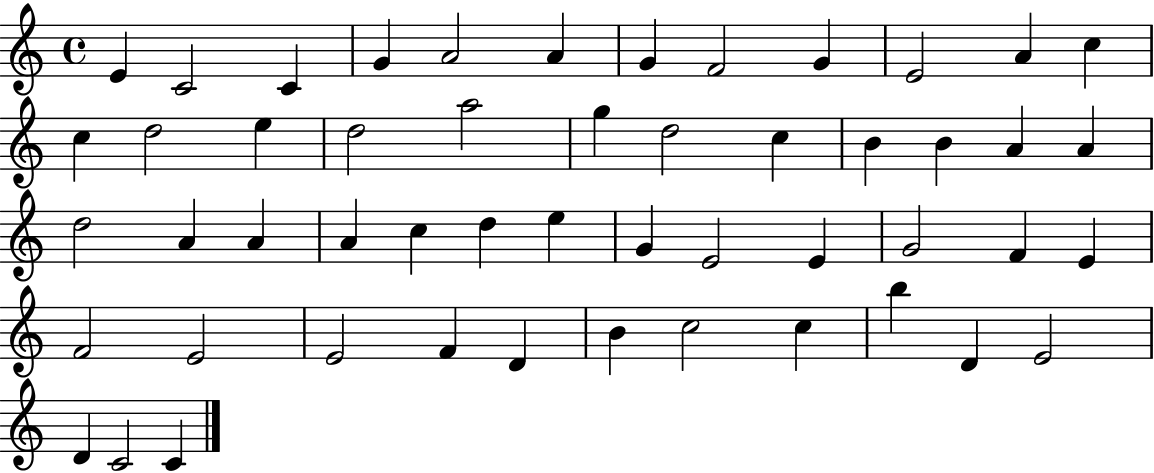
E4/q C4/h C4/q G4/q A4/h A4/q G4/q F4/h G4/q E4/h A4/q C5/q C5/q D5/h E5/q D5/h A5/h G5/q D5/h C5/q B4/q B4/q A4/q A4/q D5/h A4/q A4/q A4/q C5/q D5/q E5/q G4/q E4/h E4/q G4/h F4/q E4/q F4/h E4/h E4/h F4/q D4/q B4/q C5/h C5/q B5/q D4/q E4/h D4/q C4/h C4/q